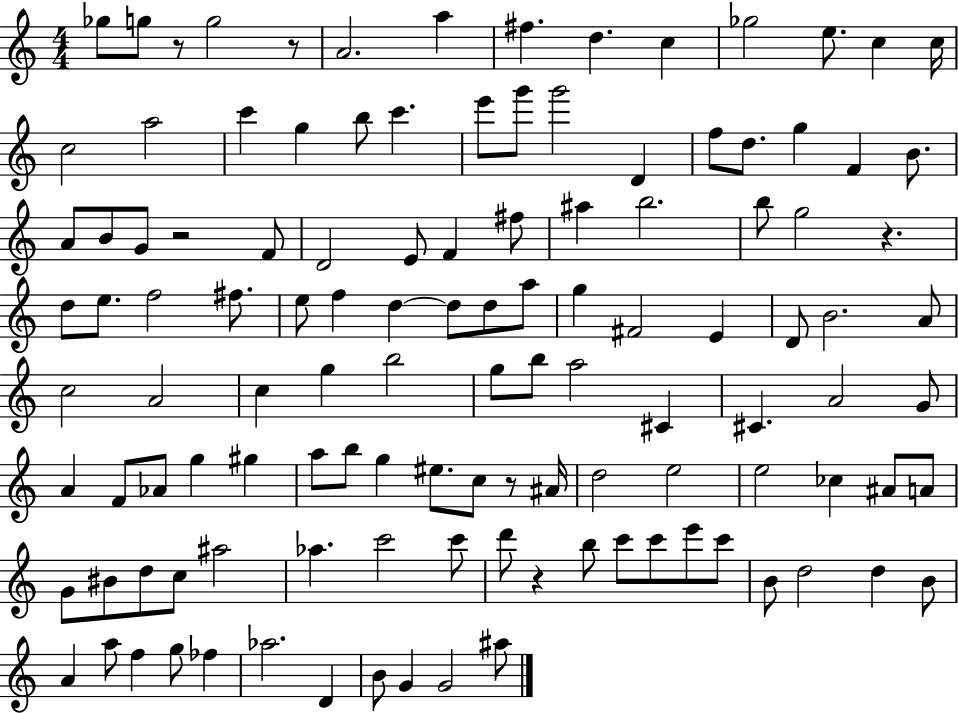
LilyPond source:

{
  \clef treble
  \numericTimeSignature
  \time 4/4
  \key c \major
  ges''8 g''8 r8 g''2 r8 | a'2. a''4 | fis''4. d''4. c''4 | ges''2 e''8. c''4 c''16 | \break c''2 a''2 | c'''4 g''4 b''8 c'''4. | e'''8 g'''8 g'''2 d'4 | f''8 d''8. g''4 f'4 b'8. | \break a'8 b'8 g'8 r2 f'8 | d'2 e'8 f'4 fis''8 | ais''4 b''2. | b''8 g''2 r4. | \break d''8 e''8. f''2 fis''8. | e''8 f''4 d''4~ d''8 d''8 a''8 | g''4 fis'2 e'4 | d'8 b'2. a'8 | \break c''2 a'2 | c''4 g''4 b''2 | g''8 b''8 a''2 cis'4 | cis'4. a'2 g'8 | \break a'4 f'8 aes'8 g''4 gis''4 | a''8 b''8 g''4 eis''8. c''8 r8 ais'16 | d''2 e''2 | e''2 ces''4 ais'8 a'8 | \break g'8 bis'8 d''8 c''8 ais''2 | aes''4. c'''2 c'''8 | d'''8 r4 b''8 c'''8 c'''8 e'''8 c'''8 | b'8 d''2 d''4 b'8 | \break a'4 a''8 f''4 g''8 fes''4 | aes''2. d'4 | b'8 g'4 g'2 ais''8 | \bar "|."
}